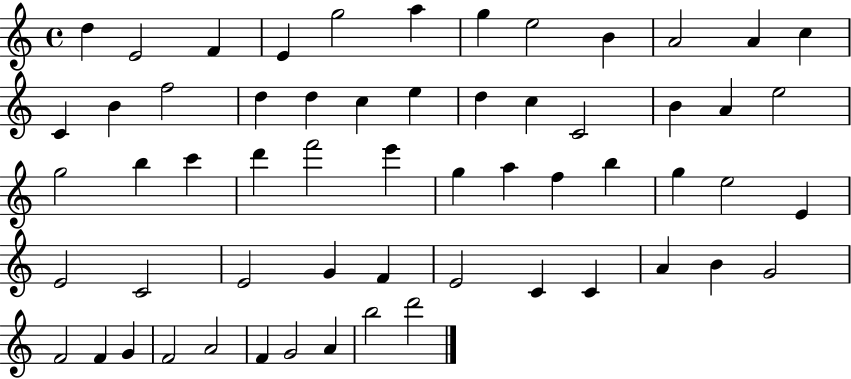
{
  \clef treble
  \time 4/4
  \defaultTimeSignature
  \key c \major
  d''4 e'2 f'4 | e'4 g''2 a''4 | g''4 e''2 b'4 | a'2 a'4 c''4 | \break c'4 b'4 f''2 | d''4 d''4 c''4 e''4 | d''4 c''4 c'2 | b'4 a'4 e''2 | \break g''2 b''4 c'''4 | d'''4 f'''2 e'''4 | g''4 a''4 f''4 b''4 | g''4 e''2 e'4 | \break e'2 c'2 | e'2 g'4 f'4 | e'2 c'4 c'4 | a'4 b'4 g'2 | \break f'2 f'4 g'4 | f'2 a'2 | f'4 g'2 a'4 | b''2 d'''2 | \break \bar "|."
}